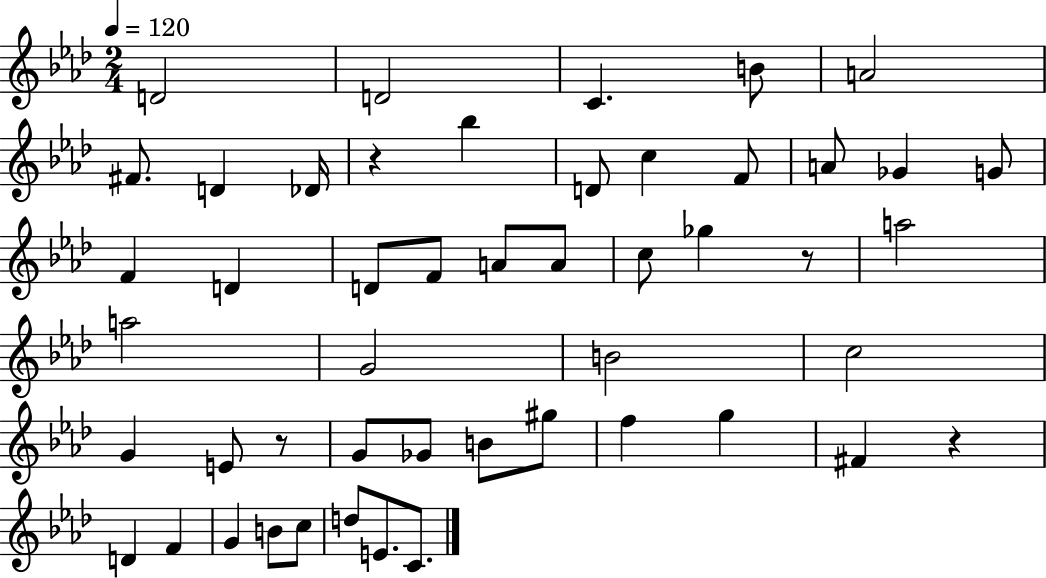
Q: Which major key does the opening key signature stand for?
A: Ab major